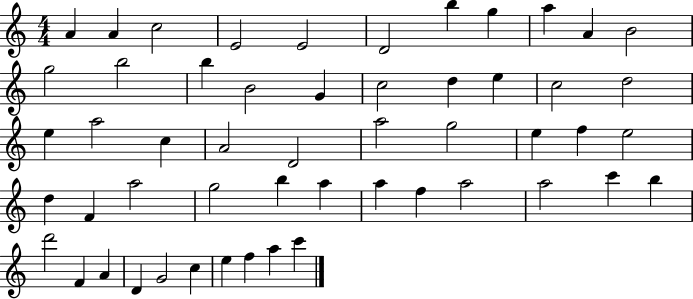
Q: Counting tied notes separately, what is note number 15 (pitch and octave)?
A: B4